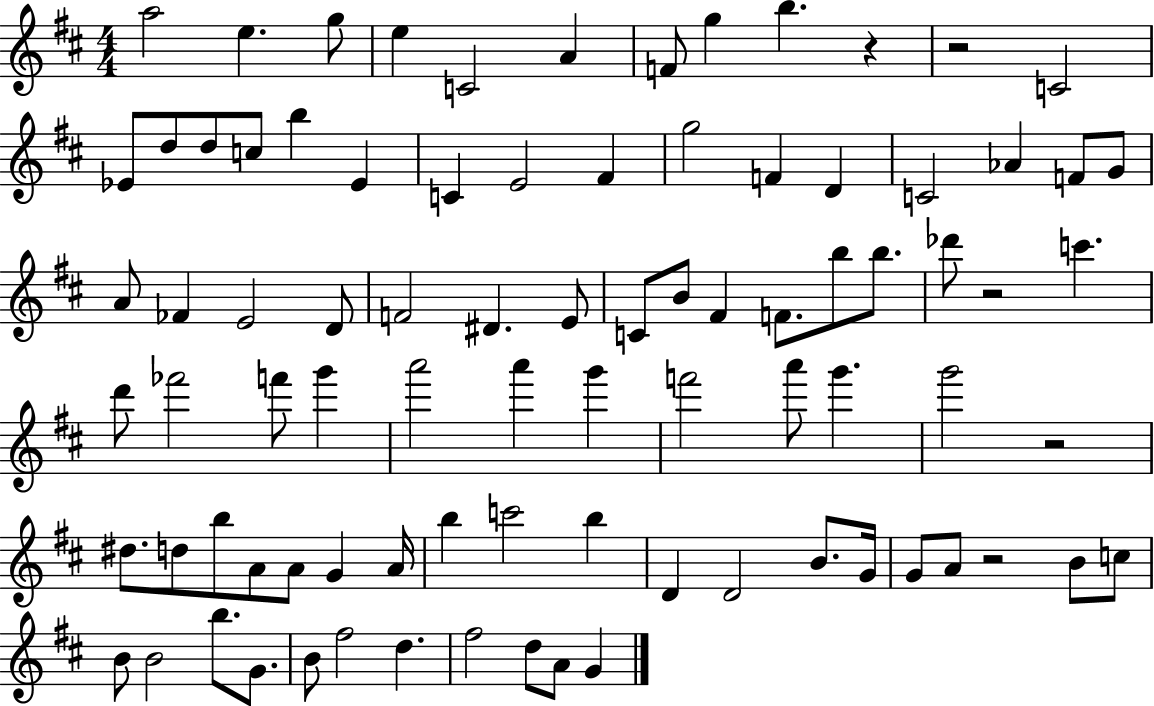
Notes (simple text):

A5/h E5/q. G5/e E5/q C4/h A4/q F4/e G5/q B5/q. R/q R/h C4/h Eb4/e D5/e D5/e C5/e B5/q Eb4/q C4/q E4/h F#4/q G5/h F4/q D4/q C4/h Ab4/q F4/e G4/e A4/e Fb4/q E4/h D4/e F4/h D#4/q. E4/e C4/e B4/e F#4/q F4/e. B5/e B5/e. Db6/e R/h C6/q. D6/e Fb6/h F6/e G6/q A6/h A6/q G6/q F6/h A6/e G6/q. G6/h R/h D#5/e. D5/e B5/e A4/e A4/e G4/q A4/s B5/q C6/h B5/q D4/q D4/h B4/e. G4/s G4/e A4/e R/h B4/e C5/e B4/e B4/h B5/e. G4/e. B4/e F#5/h D5/q. F#5/h D5/e A4/e G4/q